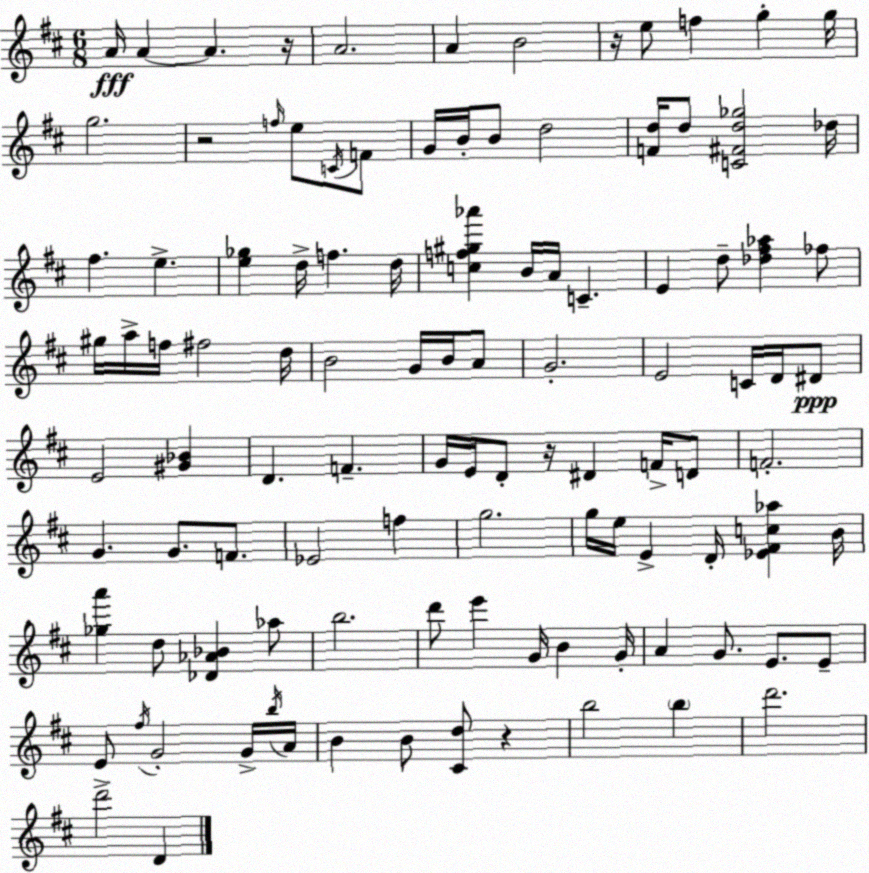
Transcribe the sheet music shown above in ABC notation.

X:1
T:
M:6/8
L:1/8
K:D
!fff!A/2 A2- A3 z/2 | A6 | A2 B4 | z/2 e =f2 .g2 g/2 |
g6 | z4 {=f/2} e {/=C/2} =F | G/2 .B/2 B d4 | [=Fd]/2 d [=C^Fd_g]4 _d/2 |
f3 !accent!e3 | [e_g]2 !accent!d/2 =f3 d/2 | [=c=f^g_a']2 B/2 =A/2 !tenuto!=C3 | E2 !tenuto!d [_df_a]2 _f |
^g/2 !accent!a/2 =f/2 ^f4 d/2 | B4 G/2 B/2 A | .G6 | E4 =C/2 D/2 !ppp!^D |
E4 [^G_B]2 | D3 !tenuto!=F3 | G/2 E/2 .D z/2 ^D2 !accent!=F/2 =D | .=F6 |
G3 G3/2 =F3/2 | _E4 =f2 | g6 | g/2 e/2 !accent!E2 .D/2 [_EF=c_a]2 B/2 |
[_ga']2 d [_D_A_B]2 _a | b6 | d' e'2 G/2 B2 .G/2 | A2 G3/2 E3/2 !tenuto!E |
E {/f/2} .G4 !accent!G/2 {/b/2} A/2 | B2 B [Cd] z2 | b4 b2 | d'6 |
!accent!d'4 D2 |]